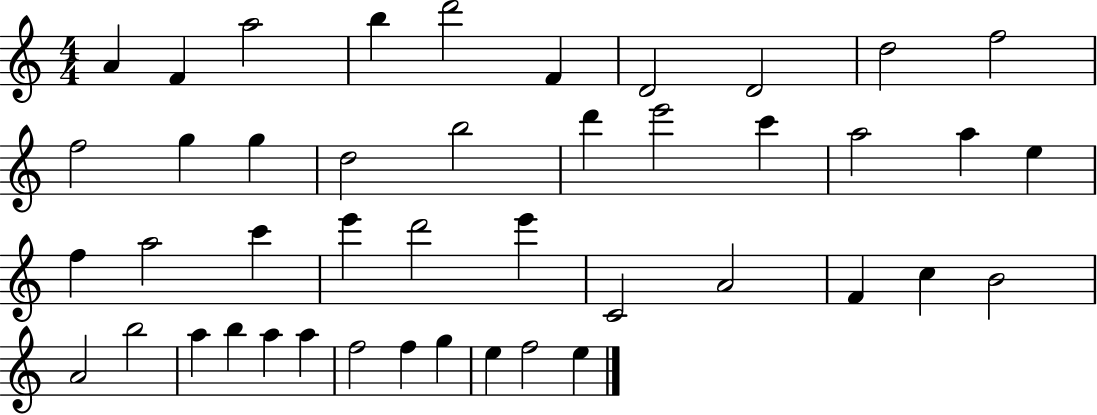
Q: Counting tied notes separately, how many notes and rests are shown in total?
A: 44